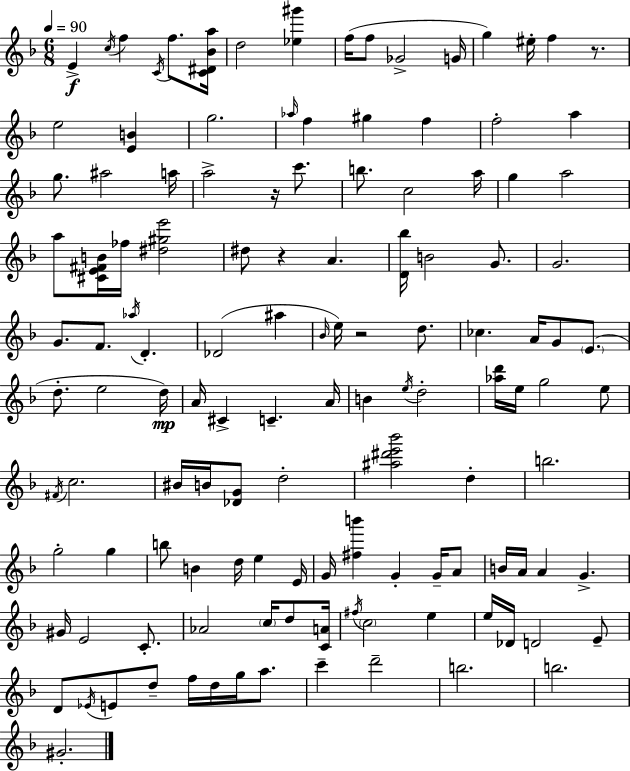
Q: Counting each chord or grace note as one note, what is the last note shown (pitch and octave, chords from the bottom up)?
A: G#4